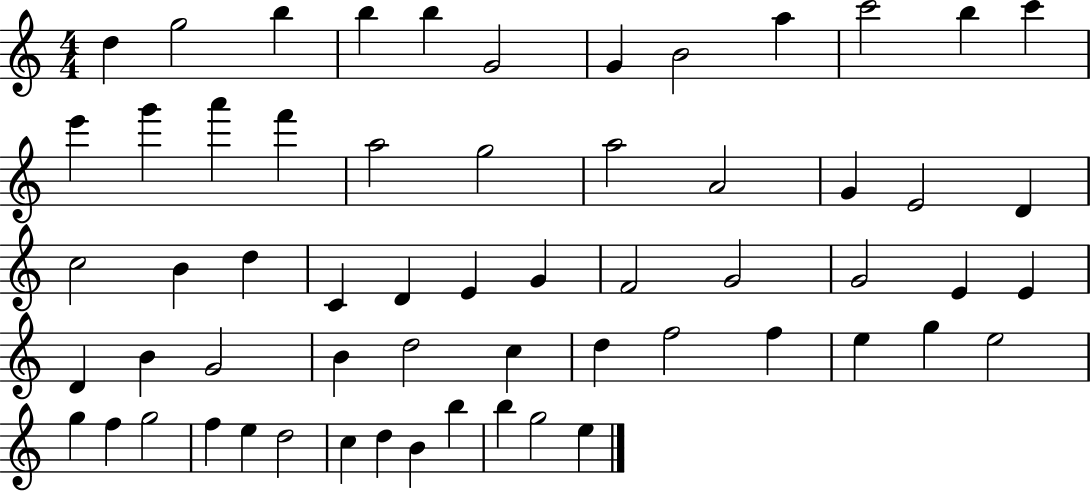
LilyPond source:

{
  \clef treble
  \numericTimeSignature
  \time 4/4
  \key c \major
  d''4 g''2 b''4 | b''4 b''4 g'2 | g'4 b'2 a''4 | c'''2 b''4 c'''4 | \break e'''4 g'''4 a'''4 f'''4 | a''2 g''2 | a''2 a'2 | g'4 e'2 d'4 | \break c''2 b'4 d''4 | c'4 d'4 e'4 g'4 | f'2 g'2 | g'2 e'4 e'4 | \break d'4 b'4 g'2 | b'4 d''2 c''4 | d''4 f''2 f''4 | e''4 g''4 e''2 | \break g''4 f''4 g''2 | f''4 e''4 d''2 | c''4 d''4 b'4 b''4 | b''4 g''2 e''4 | \break \bar "|."
}